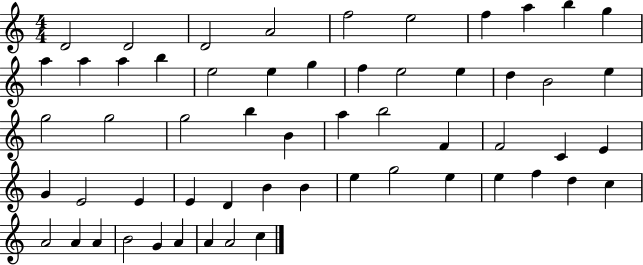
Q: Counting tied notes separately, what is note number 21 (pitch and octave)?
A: D5